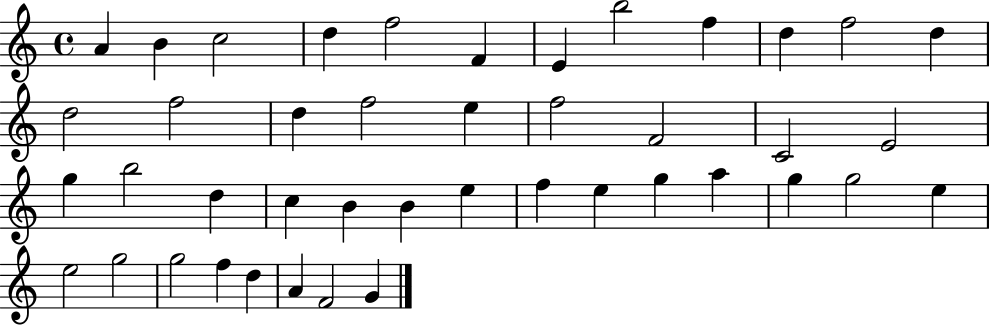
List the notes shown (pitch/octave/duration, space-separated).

A4/q B4/q C5/h D5/q F5/h F4/q E4/q B5/h F5/q D5/q F5/h D5/q D5/h F5/h D5/q F5/h E5/q F5/h F4/h C4/h E4/h G5/q B5/h D5/q C5/q B4/q B4/q E5/q F5/q E5/q G5/q A5/q G5/q G5/h E5/q E5/h G5/h G5/h F5/q D5/q A4/q F4/h G4/q